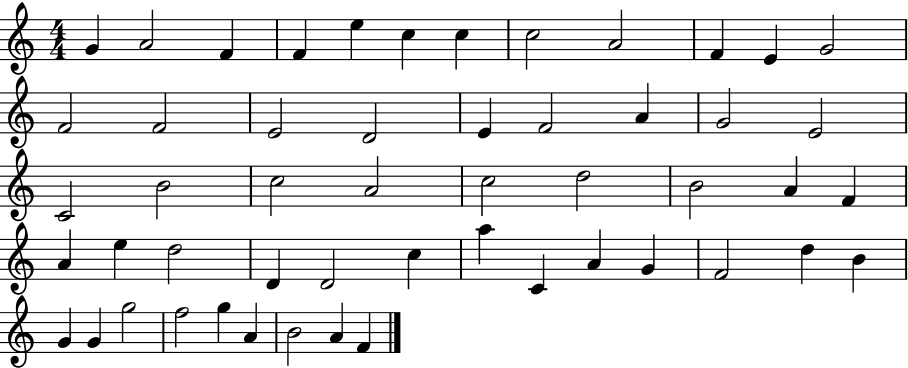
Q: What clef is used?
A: treble